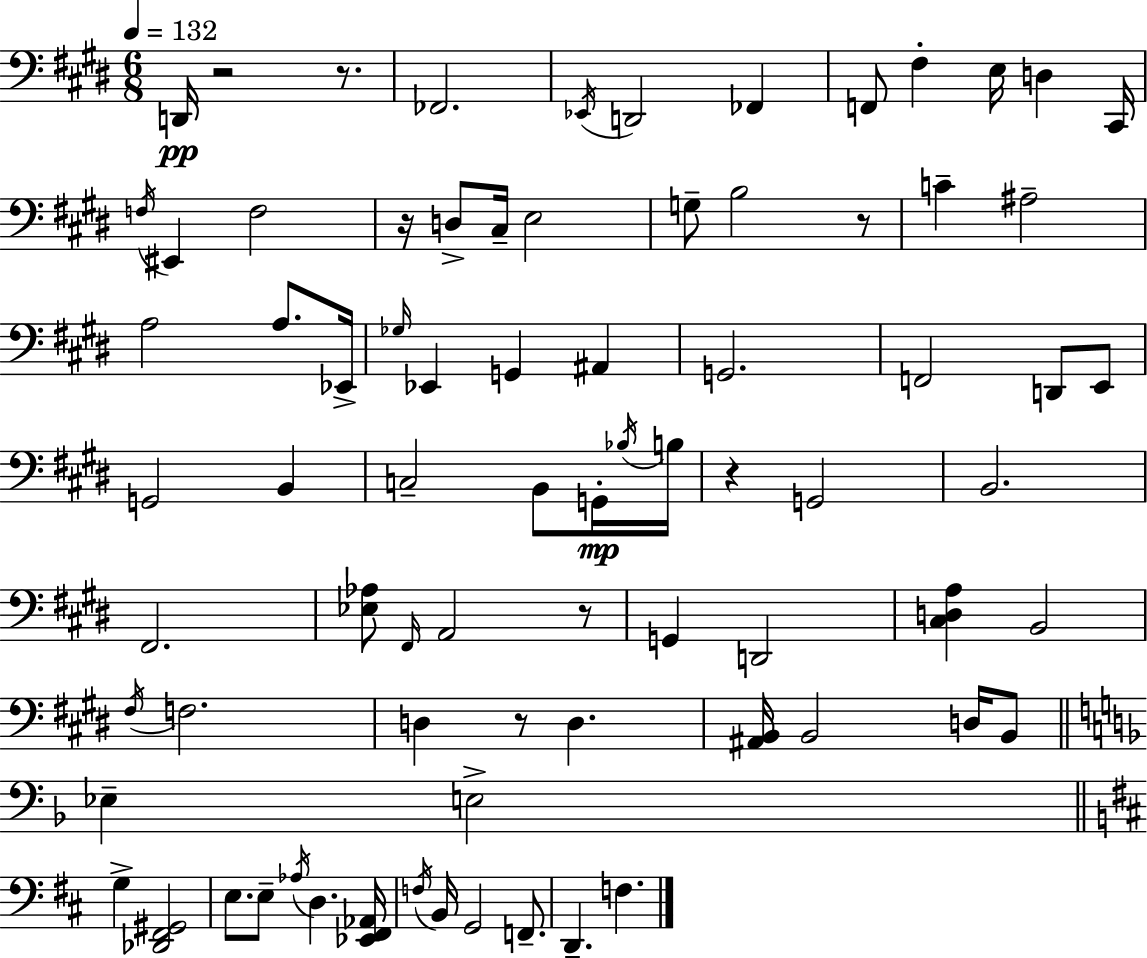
X:1
T:
M:6/8
L:1/8
Q:1/4=132
K:E clef=bass
!pp!=D,,/2 z4 z3/2 | _F,,6 | {/_E,,/2} =D,,4 _F,,2 | =F,, .^F,2 E,/2 =D,2 C,,/2 |
{/=F,/2} ^E,,2 =F,4 | z/2 !accent!=D, !tenuto!C,/2 E,4 | !tenuto!=G, B,4 z | !tenuto!=C2 !tenuto!^A,4 |
A,4 A,3/2 !accent!_E,,/2 | {_G,/2} _E,,2 =G,,2 ^A,,2 | =G,,6 | =F,,4 =D,, E,, |
=G,,4 B,,2 | !tenuto!=C,4 B,, !mp!.=G,,/2 {/_B,/2} =B,/2 | z2 =G,,4 | B,,6 |
F,,6 | [_E,_A,] {F,,/2} =A,,4 z | =G,,2 =D,,4 | [C,=D,A,]2 B,,4 |
{/F,/2} =F,6 | =D,2 z =D,3 | [^A,,B,,]/2 B,,4 =D,/2 B,, ||
K:F clef=bass
!tenuto!_E,2 !accent!=E,4 ||
K:D clef=bass
!accent!G,2 [_D,,F,,^G,,]4 | E,3/2 !tenuto!E, {/_A,/2} D,3 [_E,,F,,_A,,]/2 | {/=F,/2} B,,/2 G,,4 !tenuto!=F,,3/2 | !tenuto!D,,3 =F,3 |]